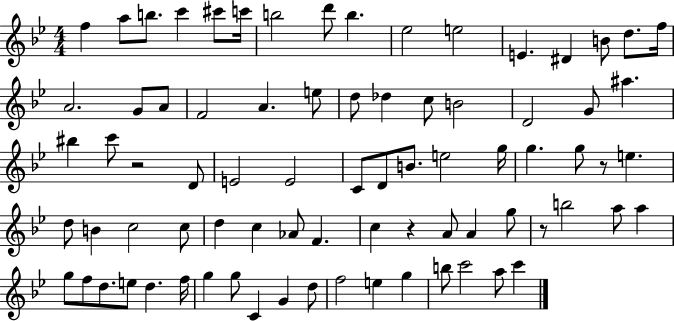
X:1
T:
M:4/4
L:1/8
K:Bb
f2 a =b3/2 c'2 ^c' =c'/2 | =b4 d' =b3 | e4 =e4 | =E3 ^D2 =B =d3/2 f/2 |
A6 G A | F4 A3 =e | d _d2 c =B4 | D4 G ^a3 |
^b2 c' z4 D | =E4 =E4 | C D =B3/2 =e4 g/2 | g3 g z =e3 |
d =B2 c4 c | d2 c2 _A F3 | c2 z2 A A2 g | z =b4 a a2 |
g f d3/2 =e d3 f/2 | g2 g C2 G2 d | f4 =e2 g2 | =b c'4 a c'2 |]